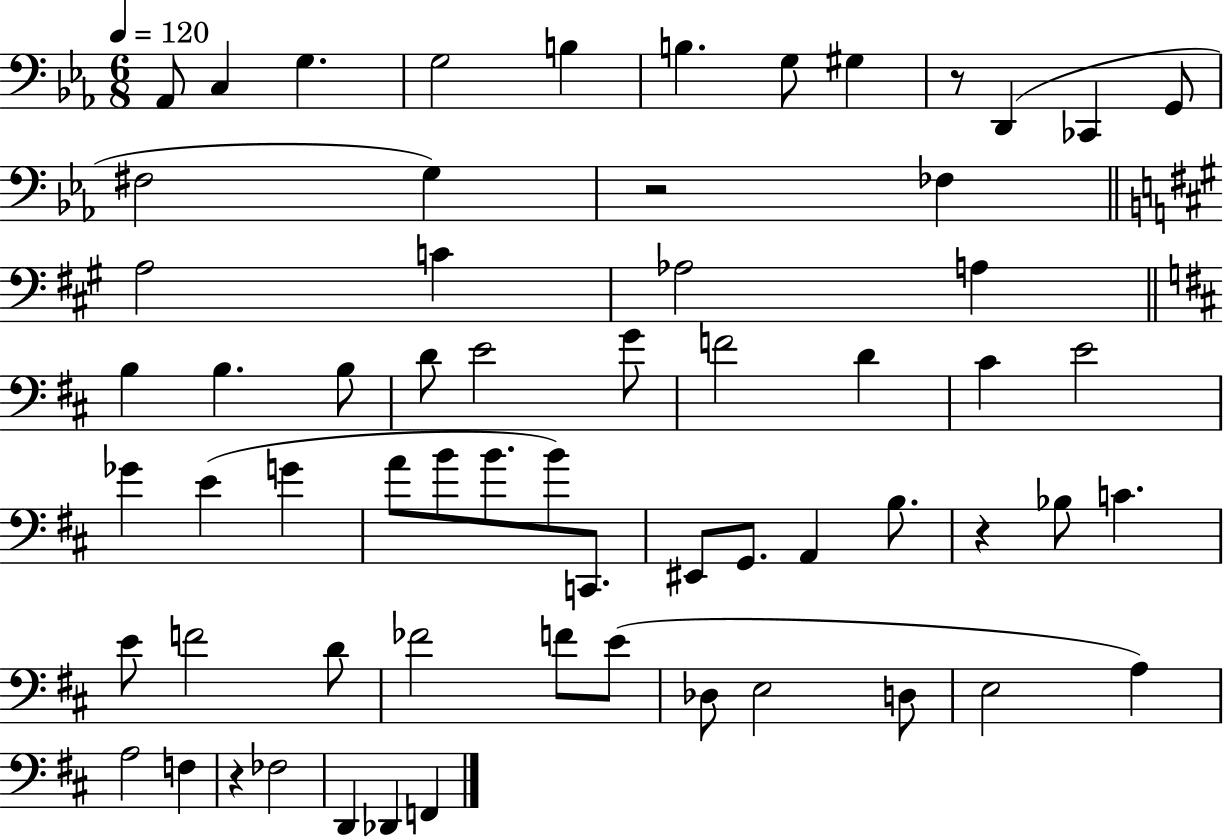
X:1
T:
M:6/8
L:1/8
Q:1/4=120
K:Eb clef=bass
A,, C,2 G,3 | G,4 =B,2 | =B,3 G, ^G,2 | z (D,,2 _C,,2 G,, |
^F,4 G,2) | z4 _F,2 ||
K:A clef=bass
A,4 =C2 | _A,4 =A,2 ||
K:Bm clef=bass
B,2 B,3 B, | D E4 G | =F4 D2 | C2 E4 |
_G2 (E2 =G2 | A B B3/2 B) =C,,3/2 | ^E,, G,,3/2 A,,2 B,3/2 | z2 _B, =C3 |
E =F4 D | _F4 =F (E | _D, E,4 =D, | E,4 A,2) |
A,4 =F,2 | z2 _F,4 | D,,2 _D,,2 =F,,2 |]